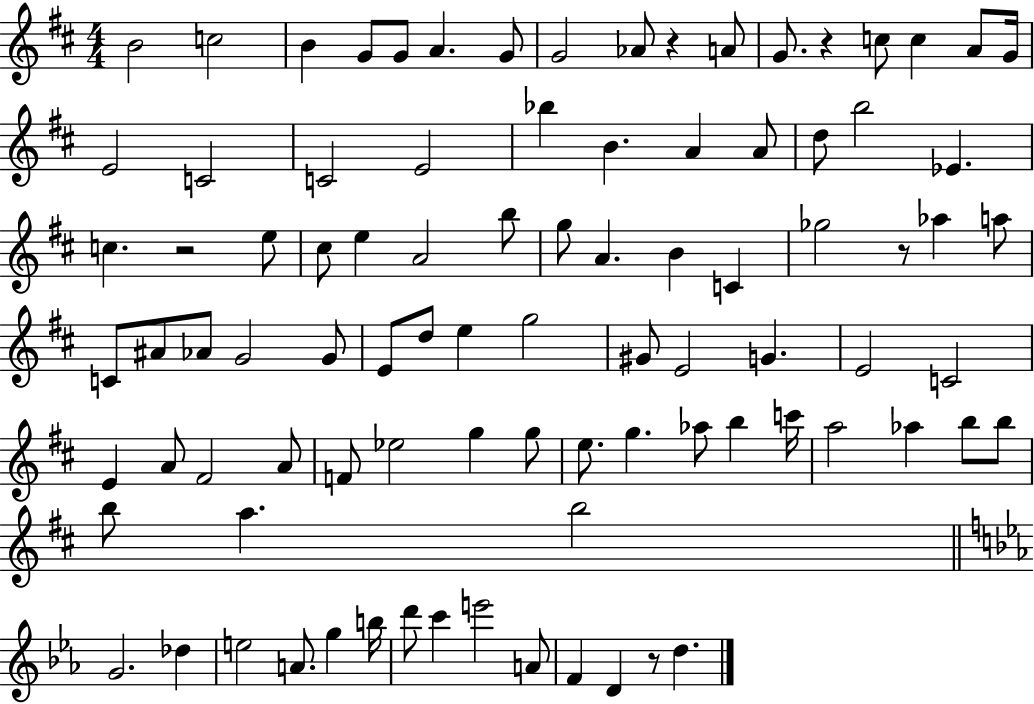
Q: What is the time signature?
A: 4/4